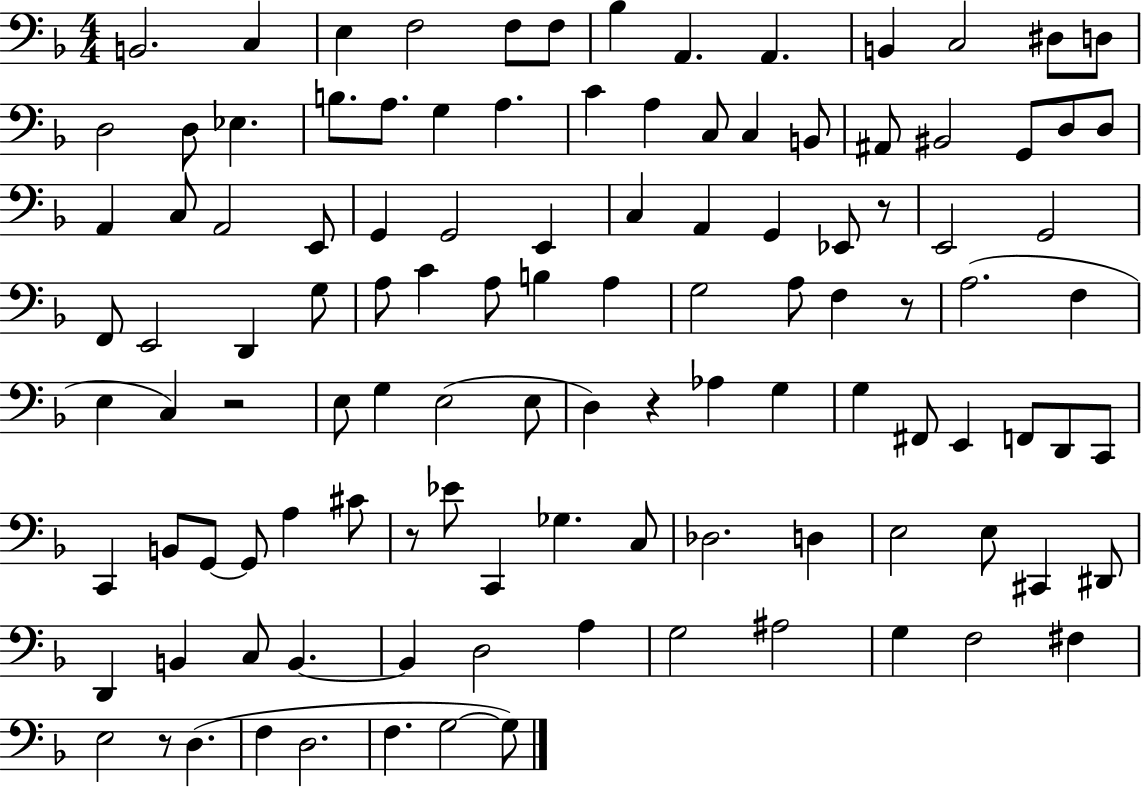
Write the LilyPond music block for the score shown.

{
  \clef bass
  \numericTimeSignature
  \time 4/4
  \key f \major
  b,2. c4 | e4 f2 f8 f8 | bes4 a,4. a,4. | b,4 c2 dis8 d8 | \break d2 d8 ees4. | b8. a8. g4 a4. | c'4 a4 c8 c4 b,8 | ais,8 bis,2 g,8 d8 d8 | \break a,4 c8 a,2 e,8 | g,4 g,2 e,4 | c4 a,4 g,4 ees,8 r8 | e,2 g,2 | \break f,8 e,2 d,4 g8 | a8 c'4 a8 b4 a4 | g2 a8 f4 r8 | a2.( f4 | \break e4 c4) r2 | e8 g4 e2( e8 | d4) r4 aes4 g4 | g4 fis,8 e,4 f,8 d,8 c,8 | \break c,4 b,8 g,8~ g,8 a4 cis'8 | r8 ees'8 c,4 ges4. c8 | des2. d4 | e2 e8 cis,4 dis,8 | \break d,4 b,4 c8 b,4.~ | b,4 d2 a4 | g2 ais2 | g4 f2 fis4 | \break e2 r8 d4.( | f4 d2. | f4. g2~ g8) | \bar "|."
}